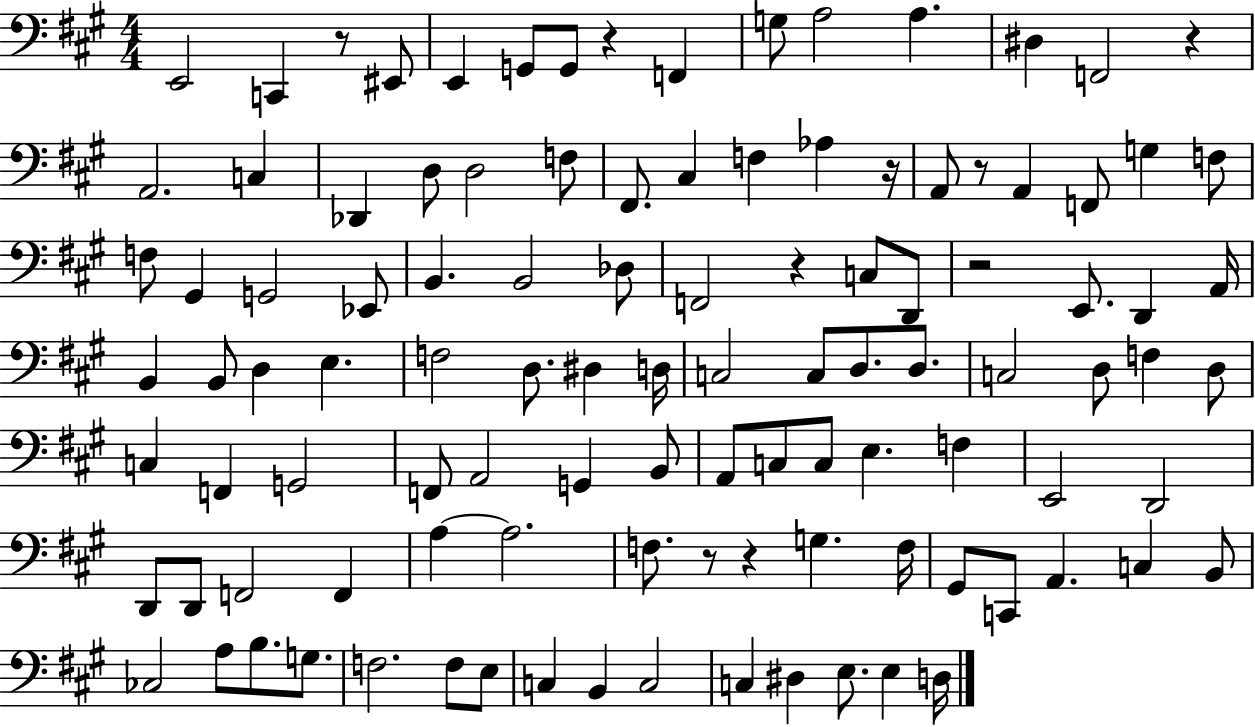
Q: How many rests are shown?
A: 9